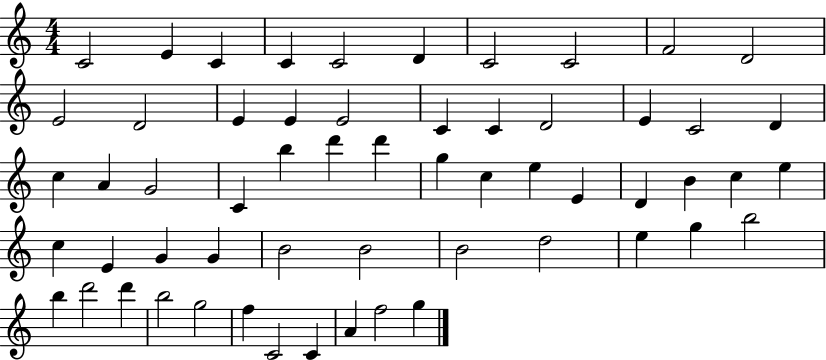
X:1
T:
M:4/4
L:1/8
K:C
C4 E2 C2 | C2 C4 D2 | C4 C4 | F4 D4 |
E4 D4 | E2 E2 E4 | C2 C2 D4 | E2 C4 D2 |
c2 A2 G4 | C2 b2 d'2 d'2 | g2 c2 e2 E2 | D2 B2 c2 e2 |
c2 E2 G2 G2 | B4 B4 | B4 d4 | e2 g2 b4 |
b2 d'4 d'2 | b4 g4 | f2 C4 C2 | A2 f4 g2 |]